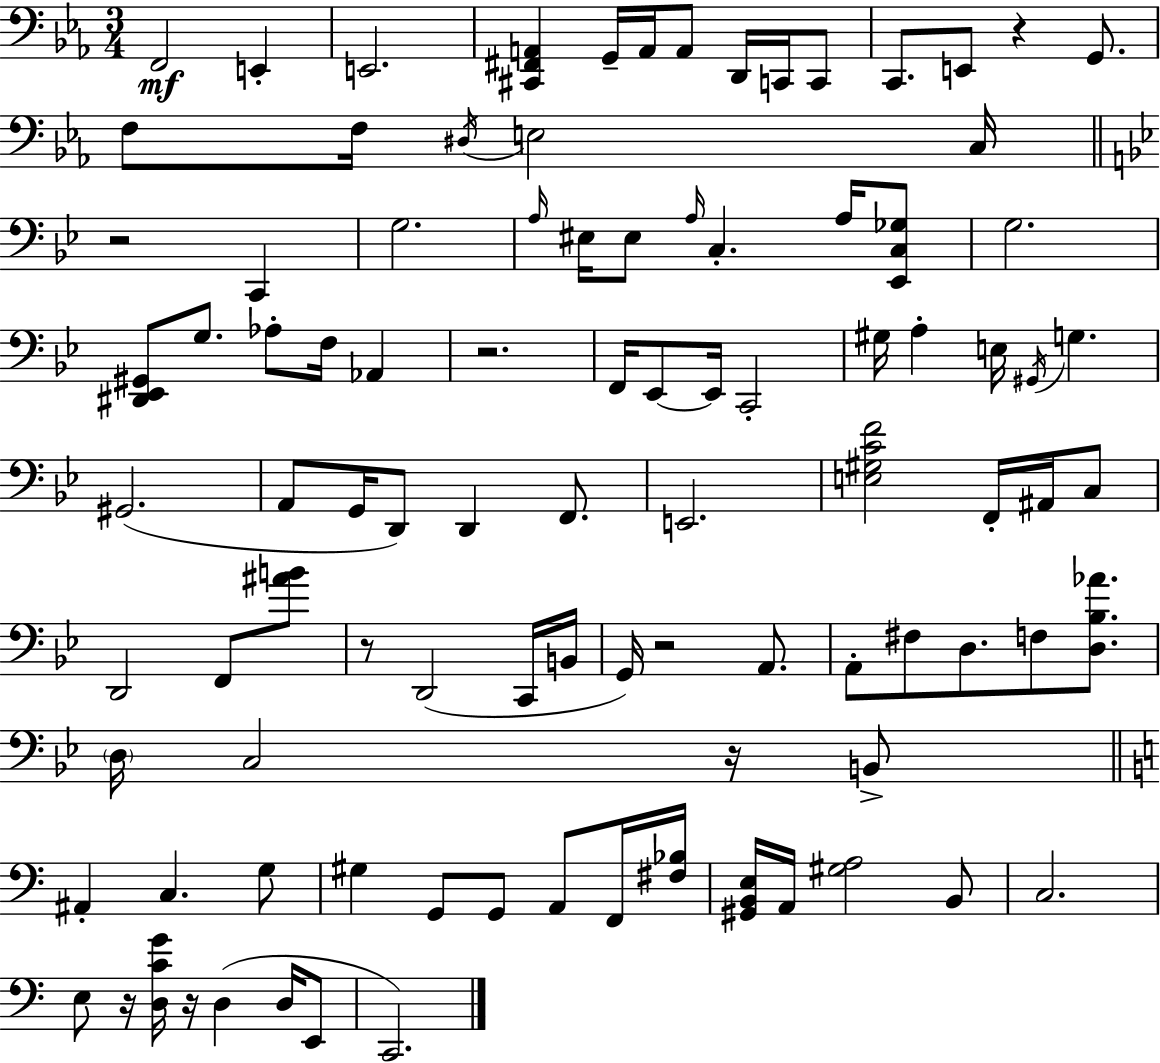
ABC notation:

X:1
T:
M:3/4
L:1/8
K:Eb clef=bass
!mf!F,,4 .=E,,2 | =E,,6 | [^C,,^F,,=A,,]2 !tenuto!G,,/2 =A,,/2 =A,, D,,/2 =C,,/2 =C,, | C,,3/2 =E,, z2 G,,3/2 |
F, F,/2 {/^D,/2} =E,4 C,/2 ||
K:Gm clef=bass
z4 C,,2 | G,6 | {A,/2} ^E,/2 ^E, {A,/2} .C,3 A,/2 [_E,,C,_G,] | G,6 |
[^D,,E,,^G,,] =G,3/2 ._A, F,/2 _A,,2 | z6 | F,,/2 E,,- E,,/2 .C,,4 | ^G,/2 .A,2 =E,/2 {/^G,,/2} =G,3 |
(^G,,6 | A,, G,,/2 D,,) D,,2 F,,3/2 | =E,,6 | [=E,^G,CF]4 .F,,/2 ^A,,/2 C, |
D,,4 F,, [^A=B] | z (D,,4 C,,/2 =B,,/2 | G,,/2) z4 A,,3/2 | .A,, ^F, D,3/2 =F, [D,B,_A]3/2 |
D,/2 C,4 z/2 !accent!=B,, ||
K:C clef=bass
.^A,,2 C,3 G, | ^G,2 =G,, =G,, A,, F,,/2 [^F,_B,]/2 | [^G,,B,,E,]/2 A,,/2 [^G,A,]4 B,, | C,6 |
E, z/2 [D,CG]/2 z/2 (D,2 D,/2 E,, | C,,6) |]